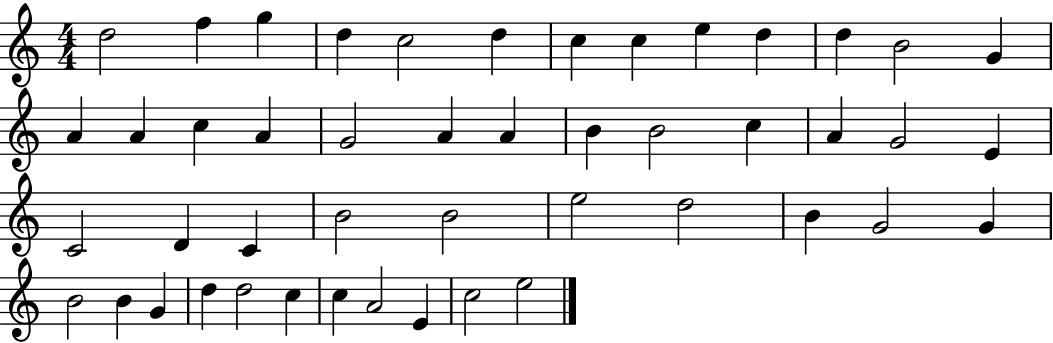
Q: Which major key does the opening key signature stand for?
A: C major